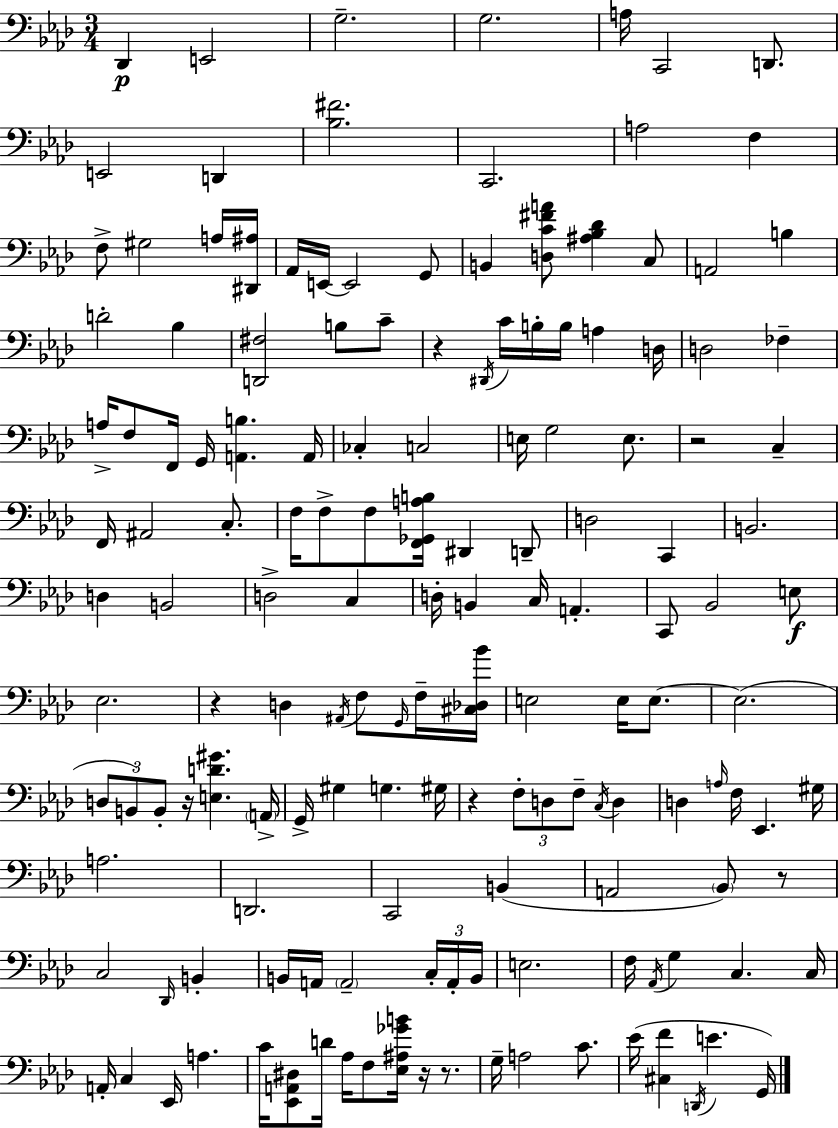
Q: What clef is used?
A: bass